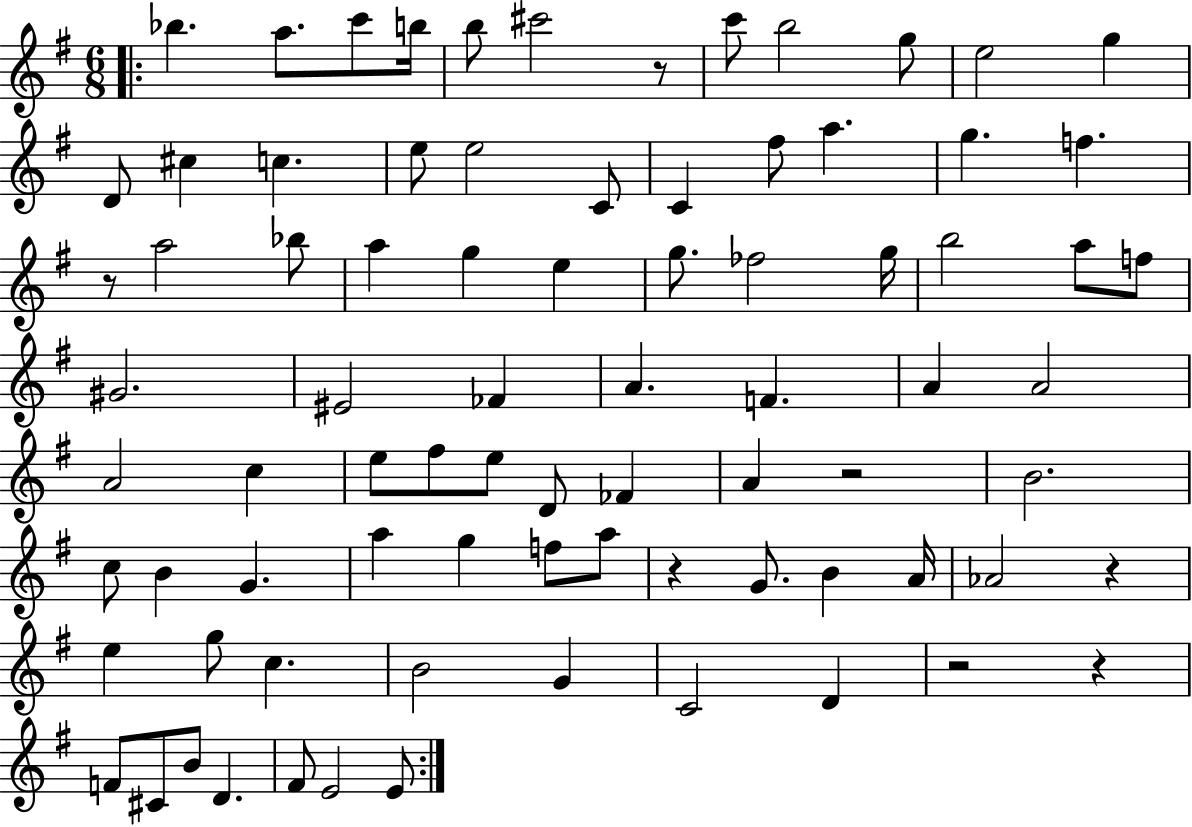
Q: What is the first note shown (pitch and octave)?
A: Bb5